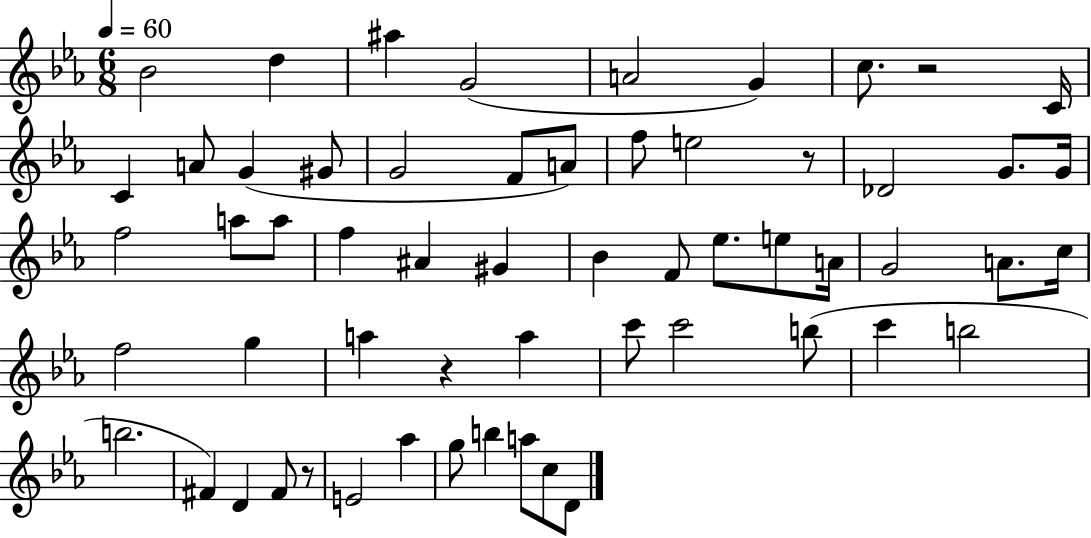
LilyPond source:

{
  \clef treble
  \numericTimeSignature
  \time 6/8
  \key ees \major
  \tempo 4 = 60
  bes'2 d''4 | ais''4 g'2( | a'2 g'4) | c''8. r2 c'16 | \break c'4 a'8 g'4( gis'8 | g'2 f'8 a'8) | f''8 e''2 r8 | des'2 g'8. g'16 | \break f''2 a''8 a''8 | f''4 ais'4 gis'4 | bes'4 f'8 ees''8. e''8 a'16 | g'2 a'8. c''16 | \break f''2 g''4 | a''4 r4 a''4 | c'''8 c'''2 b''8( | c'''4 b''2 | \break b''2. | fis'4) d'4 fis'8 r8 | e'2 aes''4 | g''8 b''4 a''8 c''8 d'8 | \break \bar "|."
}